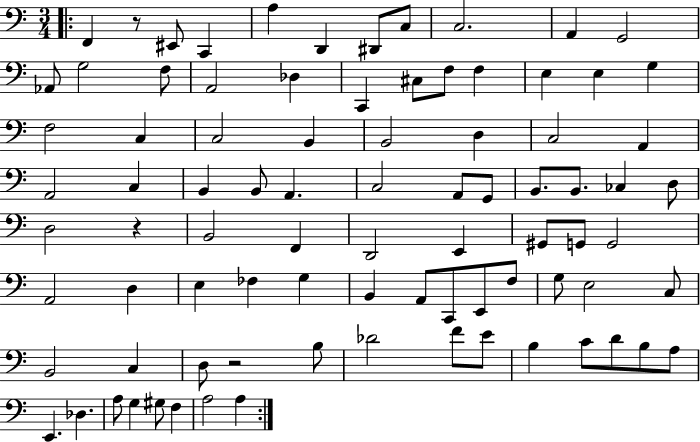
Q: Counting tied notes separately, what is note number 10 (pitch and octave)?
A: G2